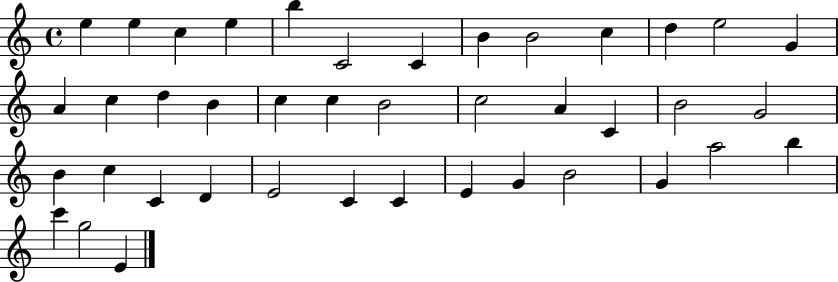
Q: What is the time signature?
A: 4/4